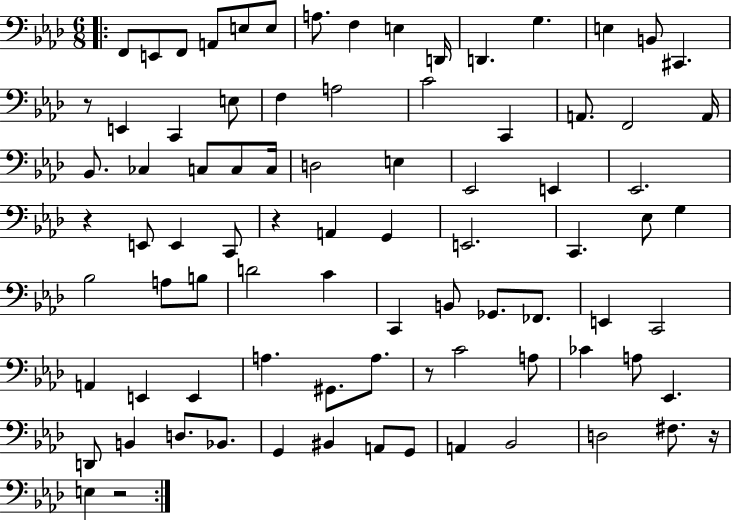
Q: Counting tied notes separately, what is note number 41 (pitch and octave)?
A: E2